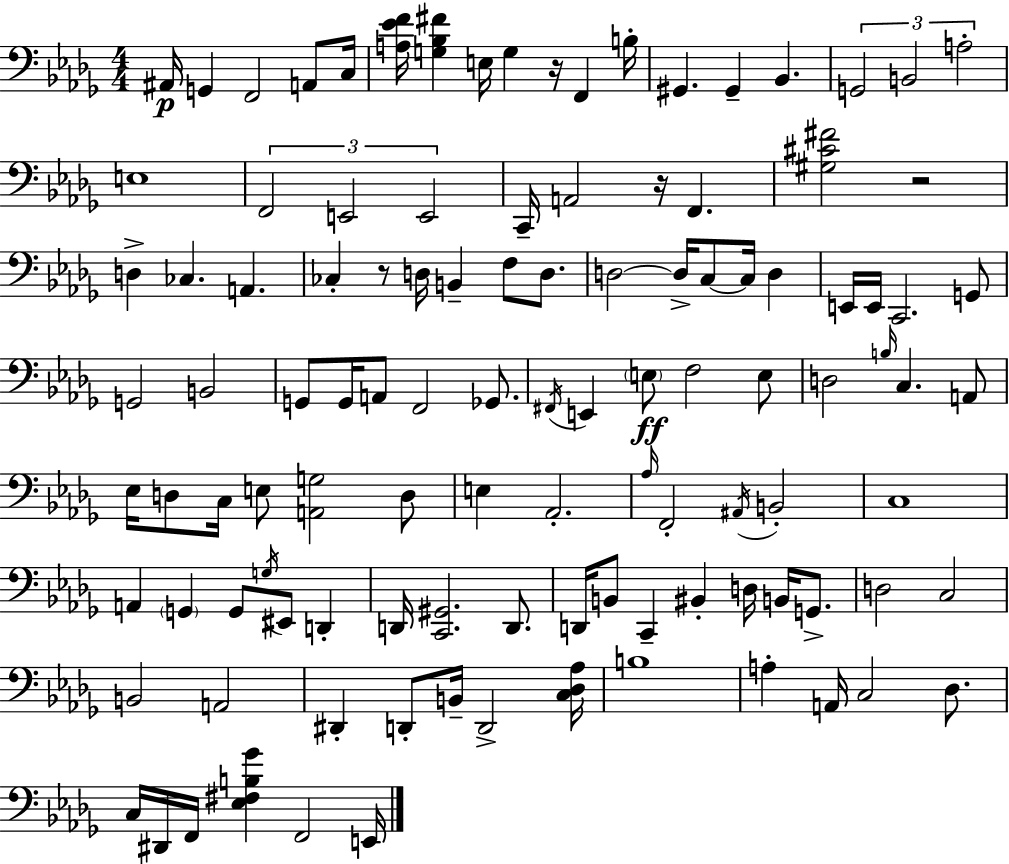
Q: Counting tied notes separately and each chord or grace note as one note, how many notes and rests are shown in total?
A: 111